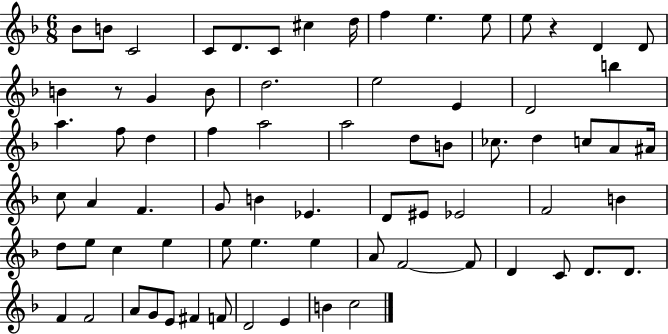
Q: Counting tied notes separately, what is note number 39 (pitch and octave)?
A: G4